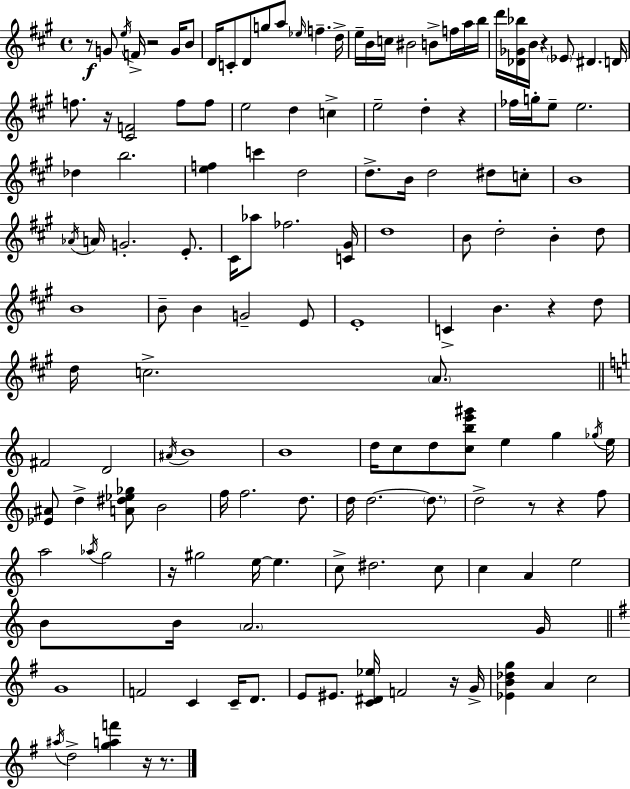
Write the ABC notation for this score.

X:1
T:
M:C
L:1/8
K:A
!f!z =G {/e/2} !accent!=F/2 z4 =G/2 B | D/2 .=C D =g a {_e/2} !tenuto!=f3 !accent!d/2 | !tenuto!e/2 B/2 =c/2 ^B4 !accent!=B =f/2 a/2 =b/2 | d'/2 [_D_G_b]/2 =B/2 z2 _E ^D3 =D/2 |
=f3/2 z/2 [C=F]4 =f =f | e4 d2 !accent!=c2 | !tenuto!e4 .d2 z2 | _f/2 .=g/2 !tenuto!e e6 |
_d2 b6 | [e=f]2 =c'2 d4 | !accent!d3/2 B/2 d4 ^d .=c | B8 |
{/_A/2} =A/2 .=G6 .E3/2 | C/2 _a _f6 [=CG]/2 | d8 | B .d4 .B2 d |
B8 | !tenuto!B B2 !tenuto!=G4 E | .E8 | !accent!=C2 B3 z2 d |
d/2 !accent!=c6 A3/2 ||
K:Am
^F4 D4 | {/^A/2} B8 | B8 | d/2 c d [cbe'^g'] e2 =g2 {/_g/2} e/2 |
[_E^A] !accent!d2 [=A^d_e_g] B4 | f/2 f6 d3/2 | d/2 d6- d3/2 | !accent!d4 z z2 f |
a4 {/_a/2} g4 | z/2 ^g4 e/2- e3 | !accent!c ^d6 c | c2 A2 e4 |
B B/2 A6 G/2 ||
K:Em
G8 | =F4 C2 !tenuto!C/2 D3/2 | E ^E3/2 [C^D_e]/2 =F4 z/2 !accent!G/2 | [_EB_dg]2 A2 c4 |
{/^a/2} !accent!d4 [g=a=f']2 z/2 z3/2 |]